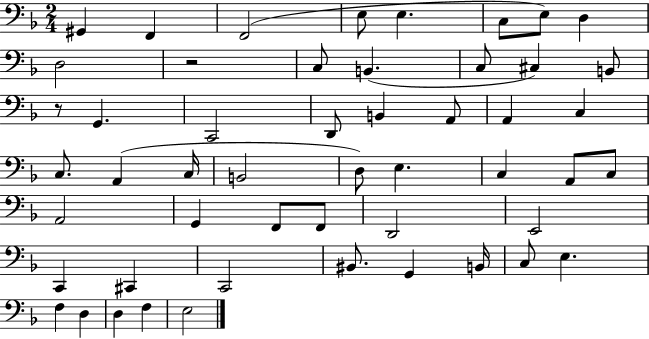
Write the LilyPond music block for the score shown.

{
  \clef bass
  \numericTimeSignature
  \time 2/4
  \key f \major
  gis,4 f,4 | f,2( | e8 e4. | c8 e8) d4 | \break d2 | r2 | c8 b,4.( | c8 cis4) b,8 | \break r8 g,4. | c,2 | d,8 b,4 a,8 | a,4 c4 | \break c8. a,4( c16 | b,2 | d8) e4. | c4 a,8 c8 | \break a,2 | g,4 f,8 f,8 | d,2 | e,2 | \break c,4 cis,4 | c,2 | bis,8. g,4 b,16 | c8 e4. | \break f4 d4 | d4 f4 | e2 | \bar "|."
}